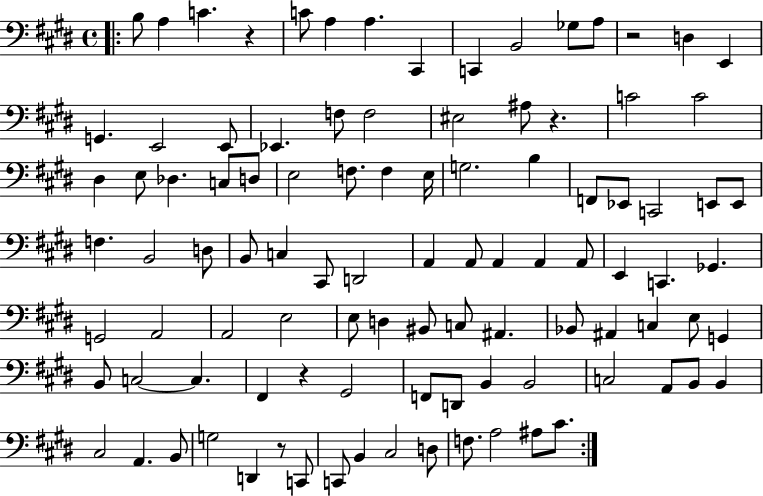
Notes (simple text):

B3/e A3/q C4/q. R/q C4/e A3/q A3/q. C#2/q C2/q B2/h Gb3/e A3/e R/h D3/q E2/q G2/q. E2/h E2/e Eb2/q. F3/e F3/h E#3/h A#3/e R/q. C4/h C4/h D#3/q E3/e Db3/q. C3/e D3/e E3/h F3/e. F3/q E3/s G3/h. B3/q F2/e Eb2/e C2/h E2/e E2/e F3/q. B2/h D3/e B2/e C3/q C#2/e D2/h A2/q A2/e A2/q A2/q A2/e E2/q C2/q. Gb2/q. G2/h A2/h A2/h E3/h E3/e D3/q B#2/e C3/e A#2/q. Bb2/e A#2/q C3/q E3/e G2/q B2/e C3/h C3/q. F#2/q R/q G#2/h F2/e D2/e B2/q B2/h C3/h A2/e B2/e B2/q C#3/h A2/q. B2/e G3/h D2/q R/e C2/e C2/e B2/q C#3/h D3/e F3/e. A3/h A#3/e C#4/e.